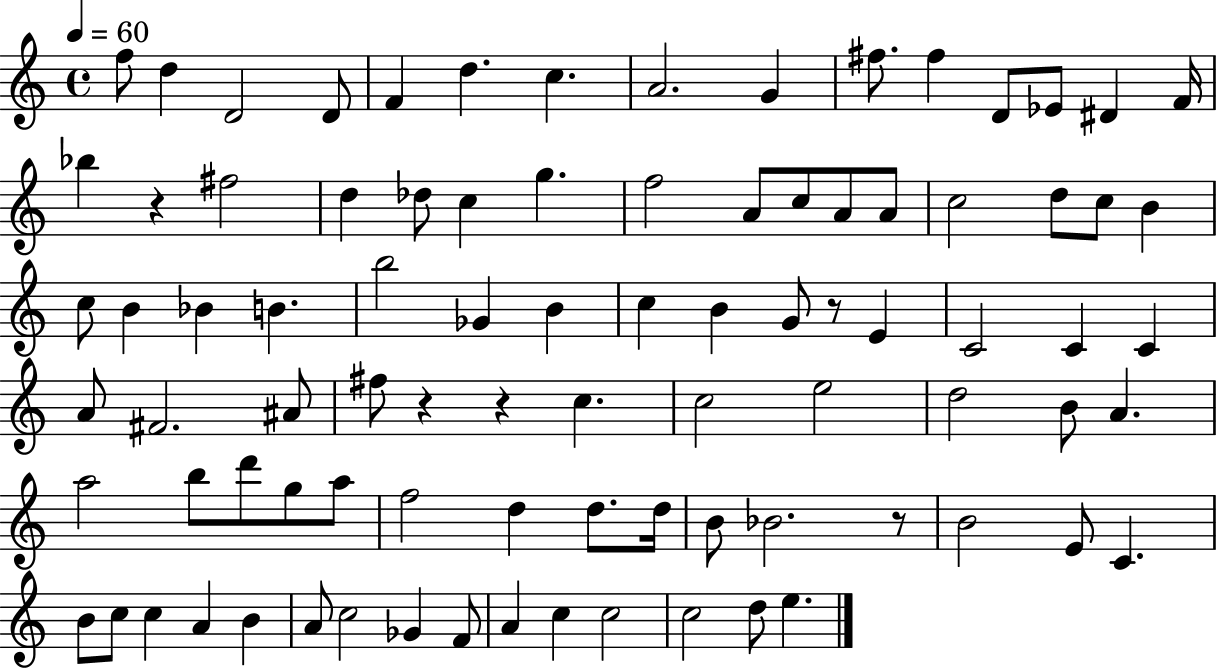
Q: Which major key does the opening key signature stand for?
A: C major